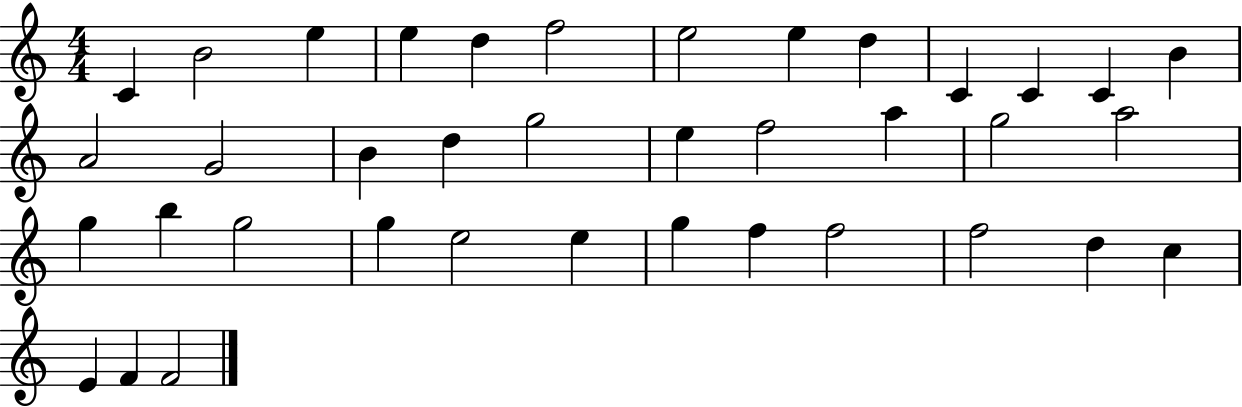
C4/q B4/h E5/q E5/q D5/q F5/h E5/h E5/q D5/q C4/q C4/q C4/q B4/q A4/h G4/h B4/q D5/q G5/h E5/q F5/h A5/q G5/h A5/h G5/q B5/q G5/h G5/q E5/h E5/q G5/q F5/q F5/h F5/h D5/q C5/q E4/q F4/q F4/h